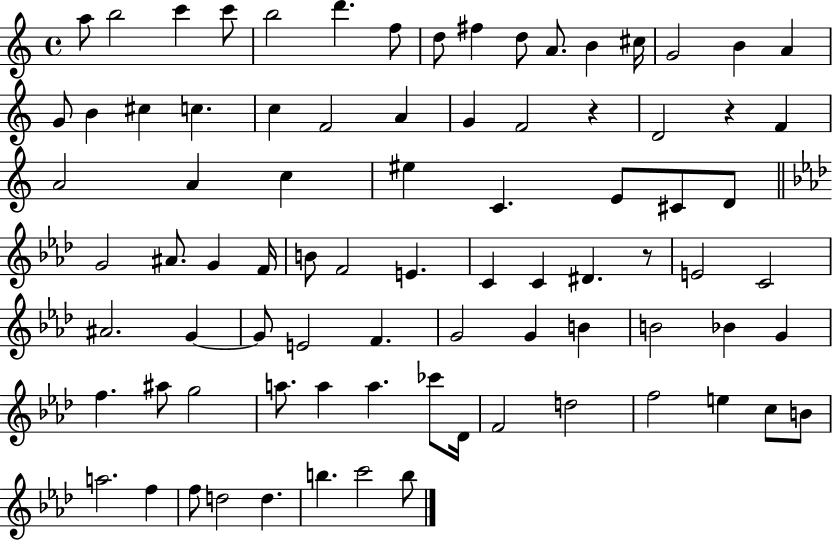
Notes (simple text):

A5/e B5/h C6/q C6/e B5/h D6/q. F5/e D5/e F#5/q D5/e A4/e. B4/q C#5/s G4/h B4/q A4/q G4/e B4/q C#5/q C5/q. C5/q F4/h A4/q G4/q F4/h R/q D4/h R/q F4/q A4/h A4/q C5/q E#5/q C4/q. E4/e C#4/e D4/e G4/h A#4/e. G4/q F4/s B4/e F4/h E4/q. C4/q C4/q D#4/q. R/e E4/h C4/h A#4/h. G4/q G4/e E4/h F4/q. G4/h G4/q B4/q B4/h Bb4/q G4/q F5/q. A#5/e G5/h A5/e. A5/q A5/q. Cb6/e Db4/s F4/h D5/h F5/h E5/q C5/e B4/e A5/h. F5/q F5/e D5/h D5/q. B5/q. C6/h B5/e